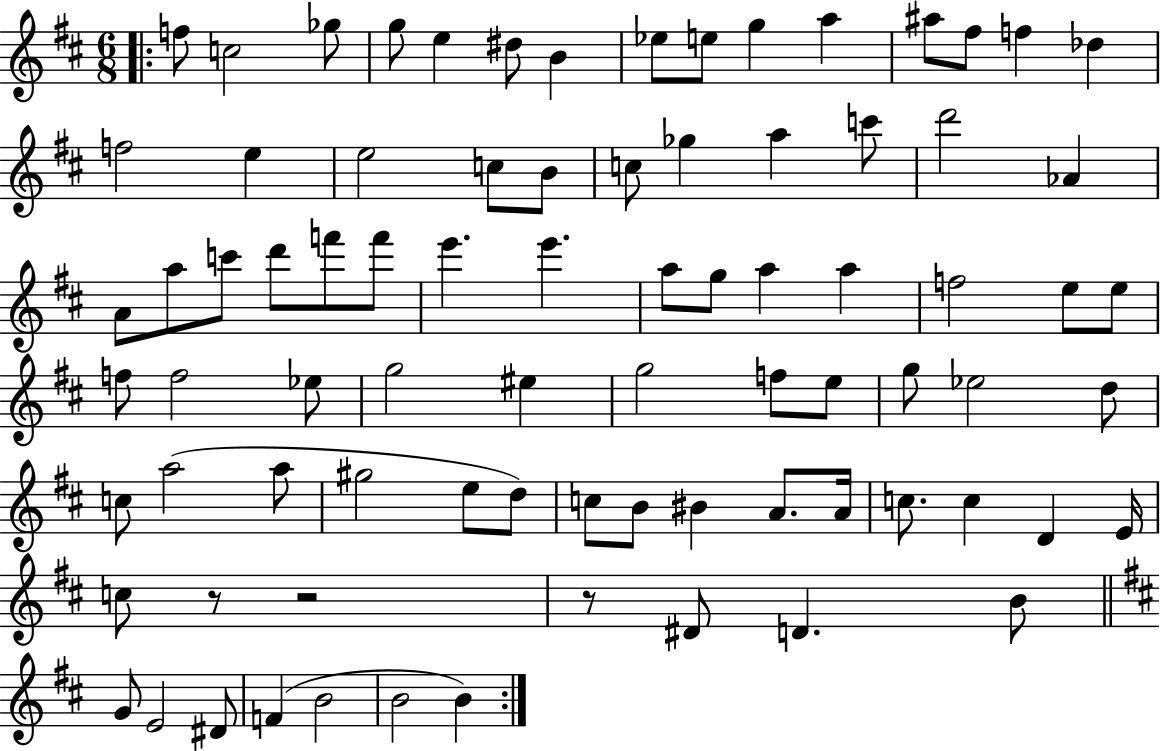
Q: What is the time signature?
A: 6/8